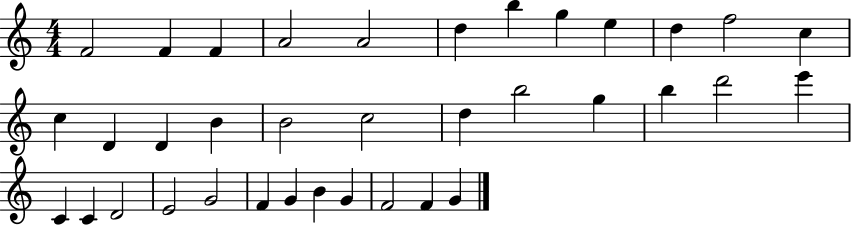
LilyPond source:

{
  \clef treble
  \numericTimeSignature
  \time 4/4
  \key c \major
  f'2 f'4 f'4 | a'2 a'2 | d''4 b''4 g''4 e''4 | d''4 f''2 c''4 | \break c''4 d'4 d'4 b'4 | b'2 c''2 | d''4 b''2 g''4 | b''4 d'''2 e'''4 | \break c'4 c'4 d'2 | e'2 g'2 | f'4 g'4 b'4 g'4 | f'2 f'4 g'4 | \break \bar "|."
}